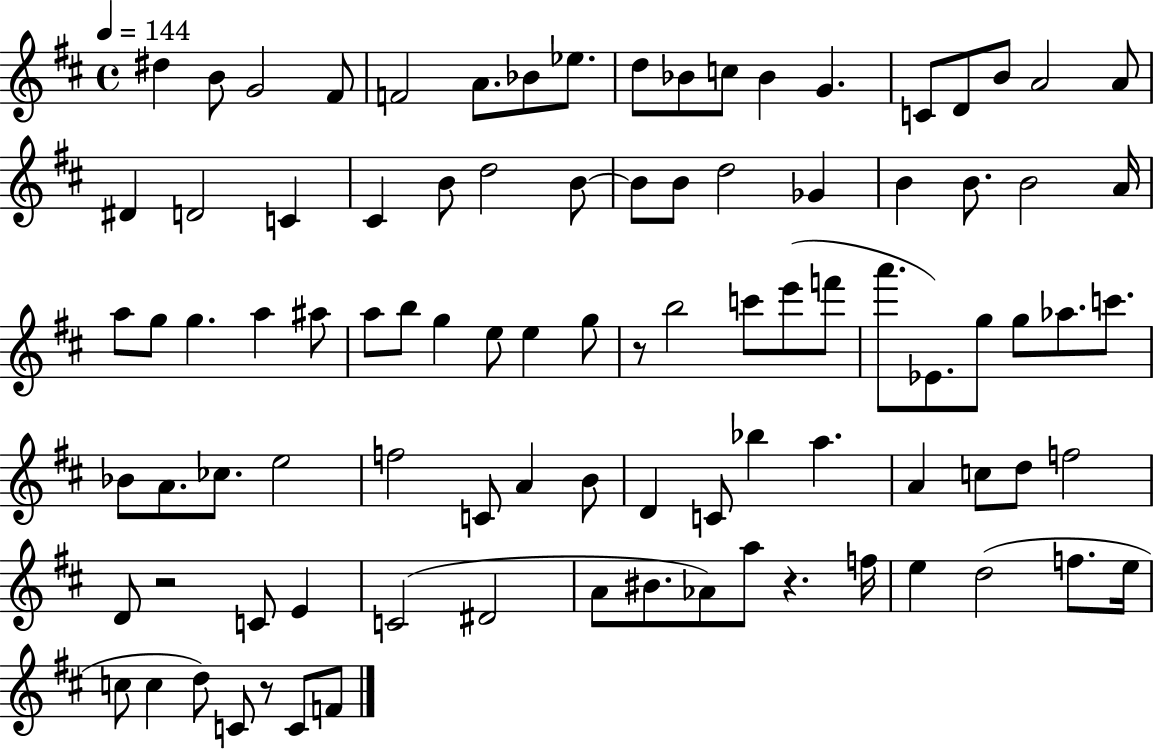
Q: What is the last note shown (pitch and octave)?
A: F4